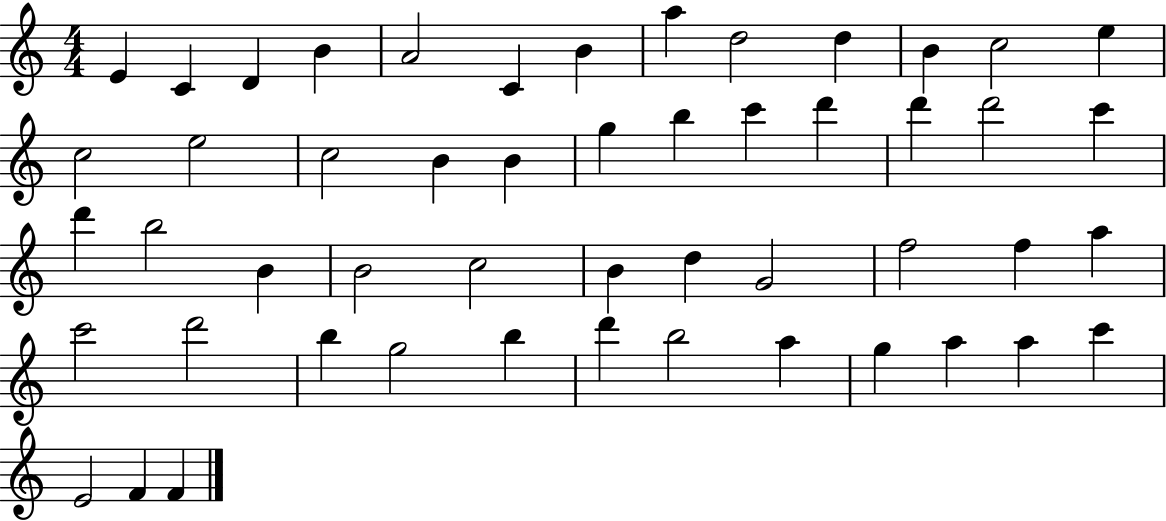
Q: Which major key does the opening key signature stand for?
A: C major